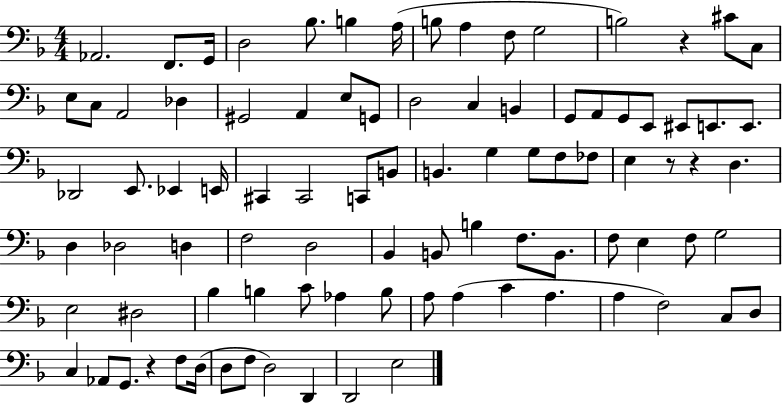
{
  \clef bass
  \numericTimeSignature
  \time 4/4
  \key f \major
  aes,2. f,8. g,16 | d2 bes8. b4 a16( | b8 a4 f8 g2 | b2) r4 cis'8 c8 | \break e8 c8 a,2 des4 | gis,2 a,4 e8 g,8 | d2 c4 b,4 | g,8 a,8 g,8 e,8 eis,8 e,8. e,8. | \break des,2 e,8. ees,4 e,16 | cis,4 cis,2 c,8 b,8 | b,4. g4 g8 f8 fes8 | e4 r8 r4 d4. | \break d4 des2 d4 | f2 d2 | bes,4 b,8 b4 f8. b,8. | f8 e4 f8 g2 | \break e2 dis2 | bes4 b4 c'8 aes4 b8 | a8 a4( c'4 a4. | a4 f2) c8 d8 | \break c4 aes,8 g,8. r4 f8 d16( | d8 f8 d2) d,4 | d,2 e2 | \bar "|."
}